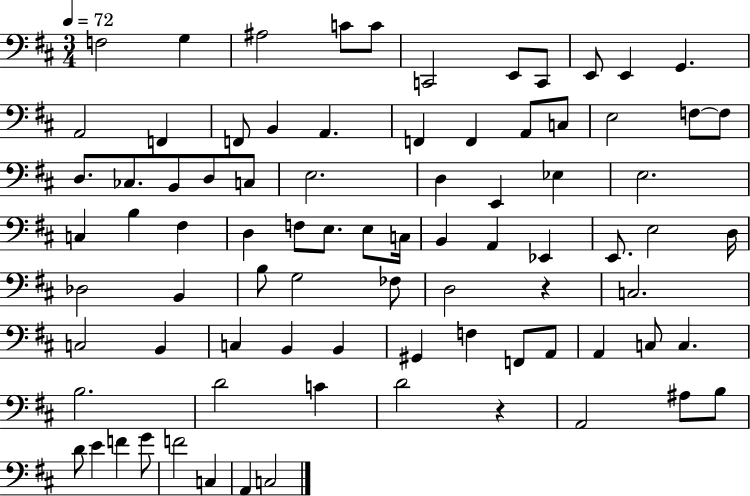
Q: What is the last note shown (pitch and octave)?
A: C3